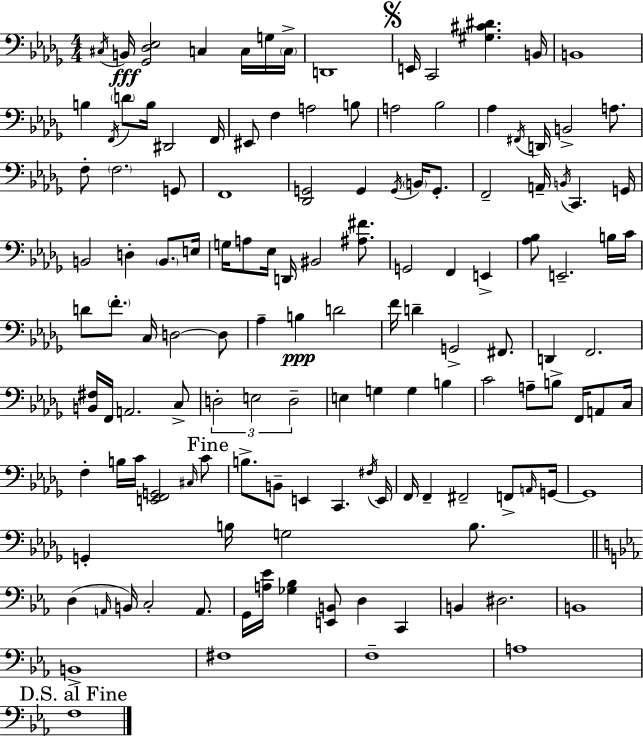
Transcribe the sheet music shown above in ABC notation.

X:1
T:
M:4/4
L:1/8
K:Bbm clef=bass
{/^C,/2} !fff!=B,,/2 [G,,D,E,]4 =C,2 =C,/2 =G,/2 !accent!=C,/2 | =D,,8 !segno!| =E,,/2 C,,4 [^G,^C^D]3 =B,,/2 | =B,,8 |
=B,2 {/F,,/2} =D =B,/2 ^D,,4 F,,/2 | ^E,, F,2 =A,4 =B, | =A,4 B,4 | A,2 {/^F,,/2} =D,,/2 !accent!=B,,4 =A,3/2 |
.F, F,6 =G,, | F,,8 | [D,,=G,,]4 =G,,2 {/=G,,/2} =B,,/2 .=G,,3/2 | !tenuto!F,,4 !tenuto!=A,,/2 {/=B,,/2} C,,3 =G,,/2 |
=B,,4 .=D,2 =B,,3/2 =E,/2 | =G,/2 =A, E,/2 =D,,/2 ^B,,4 [^A,^F]3/2 | =G,,4 F,,2 !accent!=E,,2 | [A,B,] !tenuto!=E,,6 =B,/2 C/2 |
=D .F3/2 C,/2 =D,4- =D, | !tenuto!A,2 !ppp!=B,2 =D4 | F/2 !tenuto!=D2 !accent!=G,,4 ^F,,3/2 | =D,,2 F,,6 |
[=B,,^F,]/2 =F,,/2 =A,,6 !accent!C, | (3.=D,4 =E,4 !tenuto!=D,4 | =E,2 =G,2 =G,2 =B,2 | C4 !tenuto!=A, !accent!=B, F,,/2 =A,, C,/2 |
.F,2 =B,/2 C/2 [=E,,F,,=G,,]4 {^C,/2} =C "^Fine"| !accent!=B,3/2 !tenuto!=B,, =E,,2 C,,3 {/^F,/2} =E,,/2 | F,,/2 !tenuto!F,,2 !tenuto!^F,,4 !accent!=F,, {=A,,/2} =G,,/2- | =G,,8 |
.=G,,2 =B,/2 =G,4 =B,3/2 ||
K:Eb clef=bass
(D,2 {=A,,/2} =B,,/2) .C,4 =A,,3/2 | G,,/2 [=A,E]/2 [_G,B,]2 [=E,,=B,,] D,2 C,,2 | =B,,2 ^D,6 | =B,,8 |
!accent!=B,,8 | ^F,8 | !tenuto!F,8 | =A,8 |
F,8 "^D.S. al Fine"|]